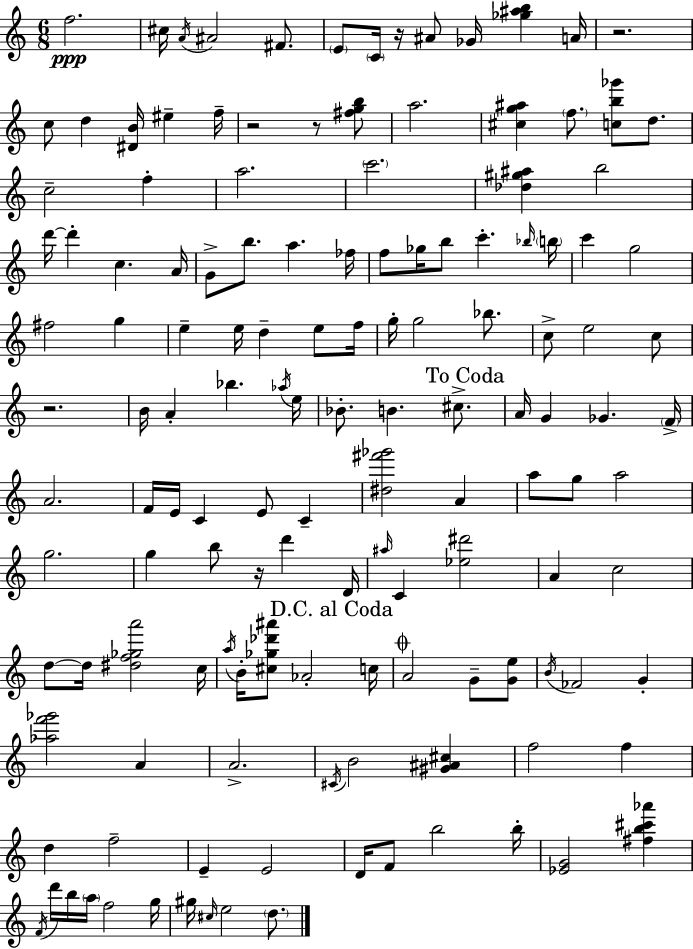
F5/h. C#5/s {A4/s} A#4/h F#4/e. E4/e C4/s R/s A#4/e Gb4/s [Gb5,A#5,B5]/q A4/s R/h. C5/e D5/q [D#4,B4]/s E#5/q F5/s R/h R/e [F#5,G5,B5]/e A5/h. [C#5,G5,A#5]/q F5/e. [C5,B5,Gb6]/e D5/e. C5/h F5/q A5/h. C6/h. [Db5,G#5,A#5]/q B5/h D6/s D6/q C5/q. A4/s G4/e B5/e. A5/q. Fb5/s F5/e Gb5/s B5/e C6/q. {Bb5/s} B5/s C6/q G5/h F#5/h G5/q E5/q E5/s D5/q E5/e F5/s G5/s G5/h Bb5/e. C5/e E5/h C5/e R/h. B4/s A4/q Bb5/q. {Ab5/s} E5/s Bb4/e. B4/q. C#5/e. A4/s G4/q Gb4/q. F4/s A4/h. F4/s E4/s C4/q E4/e C4/q [D#5,F#6,Gb6]/h A4/q A5/e G5/e A5/h G5/h. G5/q B5/e R/s D6/q D4/s {A#5/s} C4/q [Eb5,D#6]/h A4/q C5/h D5/e D5/s [D#5,F5,Gb5,A6]/h C5/s {A5/s} B4/s [C#5,Gb5,Db6,A#6]/e Ab4/h C5/s A4/h G4/e [G4,E5]/e {B4/s} Fb4/h G4/q [Ab5,F6,Gb6]/h A4/q A4/h. {C#4/s} B4/h [G#4,A#4,C#5]/q F5/h F5/q D5/q F5/h E4/q E4/h D4/s F4/e B5/h B5/s [Eb4,G4]/h [F#5,B5,C#6,Ab6]/q {F4/s} D6/s B5/s A5/s F5/h G5/s G#5/s {C#5/s} E5/h D5/e.